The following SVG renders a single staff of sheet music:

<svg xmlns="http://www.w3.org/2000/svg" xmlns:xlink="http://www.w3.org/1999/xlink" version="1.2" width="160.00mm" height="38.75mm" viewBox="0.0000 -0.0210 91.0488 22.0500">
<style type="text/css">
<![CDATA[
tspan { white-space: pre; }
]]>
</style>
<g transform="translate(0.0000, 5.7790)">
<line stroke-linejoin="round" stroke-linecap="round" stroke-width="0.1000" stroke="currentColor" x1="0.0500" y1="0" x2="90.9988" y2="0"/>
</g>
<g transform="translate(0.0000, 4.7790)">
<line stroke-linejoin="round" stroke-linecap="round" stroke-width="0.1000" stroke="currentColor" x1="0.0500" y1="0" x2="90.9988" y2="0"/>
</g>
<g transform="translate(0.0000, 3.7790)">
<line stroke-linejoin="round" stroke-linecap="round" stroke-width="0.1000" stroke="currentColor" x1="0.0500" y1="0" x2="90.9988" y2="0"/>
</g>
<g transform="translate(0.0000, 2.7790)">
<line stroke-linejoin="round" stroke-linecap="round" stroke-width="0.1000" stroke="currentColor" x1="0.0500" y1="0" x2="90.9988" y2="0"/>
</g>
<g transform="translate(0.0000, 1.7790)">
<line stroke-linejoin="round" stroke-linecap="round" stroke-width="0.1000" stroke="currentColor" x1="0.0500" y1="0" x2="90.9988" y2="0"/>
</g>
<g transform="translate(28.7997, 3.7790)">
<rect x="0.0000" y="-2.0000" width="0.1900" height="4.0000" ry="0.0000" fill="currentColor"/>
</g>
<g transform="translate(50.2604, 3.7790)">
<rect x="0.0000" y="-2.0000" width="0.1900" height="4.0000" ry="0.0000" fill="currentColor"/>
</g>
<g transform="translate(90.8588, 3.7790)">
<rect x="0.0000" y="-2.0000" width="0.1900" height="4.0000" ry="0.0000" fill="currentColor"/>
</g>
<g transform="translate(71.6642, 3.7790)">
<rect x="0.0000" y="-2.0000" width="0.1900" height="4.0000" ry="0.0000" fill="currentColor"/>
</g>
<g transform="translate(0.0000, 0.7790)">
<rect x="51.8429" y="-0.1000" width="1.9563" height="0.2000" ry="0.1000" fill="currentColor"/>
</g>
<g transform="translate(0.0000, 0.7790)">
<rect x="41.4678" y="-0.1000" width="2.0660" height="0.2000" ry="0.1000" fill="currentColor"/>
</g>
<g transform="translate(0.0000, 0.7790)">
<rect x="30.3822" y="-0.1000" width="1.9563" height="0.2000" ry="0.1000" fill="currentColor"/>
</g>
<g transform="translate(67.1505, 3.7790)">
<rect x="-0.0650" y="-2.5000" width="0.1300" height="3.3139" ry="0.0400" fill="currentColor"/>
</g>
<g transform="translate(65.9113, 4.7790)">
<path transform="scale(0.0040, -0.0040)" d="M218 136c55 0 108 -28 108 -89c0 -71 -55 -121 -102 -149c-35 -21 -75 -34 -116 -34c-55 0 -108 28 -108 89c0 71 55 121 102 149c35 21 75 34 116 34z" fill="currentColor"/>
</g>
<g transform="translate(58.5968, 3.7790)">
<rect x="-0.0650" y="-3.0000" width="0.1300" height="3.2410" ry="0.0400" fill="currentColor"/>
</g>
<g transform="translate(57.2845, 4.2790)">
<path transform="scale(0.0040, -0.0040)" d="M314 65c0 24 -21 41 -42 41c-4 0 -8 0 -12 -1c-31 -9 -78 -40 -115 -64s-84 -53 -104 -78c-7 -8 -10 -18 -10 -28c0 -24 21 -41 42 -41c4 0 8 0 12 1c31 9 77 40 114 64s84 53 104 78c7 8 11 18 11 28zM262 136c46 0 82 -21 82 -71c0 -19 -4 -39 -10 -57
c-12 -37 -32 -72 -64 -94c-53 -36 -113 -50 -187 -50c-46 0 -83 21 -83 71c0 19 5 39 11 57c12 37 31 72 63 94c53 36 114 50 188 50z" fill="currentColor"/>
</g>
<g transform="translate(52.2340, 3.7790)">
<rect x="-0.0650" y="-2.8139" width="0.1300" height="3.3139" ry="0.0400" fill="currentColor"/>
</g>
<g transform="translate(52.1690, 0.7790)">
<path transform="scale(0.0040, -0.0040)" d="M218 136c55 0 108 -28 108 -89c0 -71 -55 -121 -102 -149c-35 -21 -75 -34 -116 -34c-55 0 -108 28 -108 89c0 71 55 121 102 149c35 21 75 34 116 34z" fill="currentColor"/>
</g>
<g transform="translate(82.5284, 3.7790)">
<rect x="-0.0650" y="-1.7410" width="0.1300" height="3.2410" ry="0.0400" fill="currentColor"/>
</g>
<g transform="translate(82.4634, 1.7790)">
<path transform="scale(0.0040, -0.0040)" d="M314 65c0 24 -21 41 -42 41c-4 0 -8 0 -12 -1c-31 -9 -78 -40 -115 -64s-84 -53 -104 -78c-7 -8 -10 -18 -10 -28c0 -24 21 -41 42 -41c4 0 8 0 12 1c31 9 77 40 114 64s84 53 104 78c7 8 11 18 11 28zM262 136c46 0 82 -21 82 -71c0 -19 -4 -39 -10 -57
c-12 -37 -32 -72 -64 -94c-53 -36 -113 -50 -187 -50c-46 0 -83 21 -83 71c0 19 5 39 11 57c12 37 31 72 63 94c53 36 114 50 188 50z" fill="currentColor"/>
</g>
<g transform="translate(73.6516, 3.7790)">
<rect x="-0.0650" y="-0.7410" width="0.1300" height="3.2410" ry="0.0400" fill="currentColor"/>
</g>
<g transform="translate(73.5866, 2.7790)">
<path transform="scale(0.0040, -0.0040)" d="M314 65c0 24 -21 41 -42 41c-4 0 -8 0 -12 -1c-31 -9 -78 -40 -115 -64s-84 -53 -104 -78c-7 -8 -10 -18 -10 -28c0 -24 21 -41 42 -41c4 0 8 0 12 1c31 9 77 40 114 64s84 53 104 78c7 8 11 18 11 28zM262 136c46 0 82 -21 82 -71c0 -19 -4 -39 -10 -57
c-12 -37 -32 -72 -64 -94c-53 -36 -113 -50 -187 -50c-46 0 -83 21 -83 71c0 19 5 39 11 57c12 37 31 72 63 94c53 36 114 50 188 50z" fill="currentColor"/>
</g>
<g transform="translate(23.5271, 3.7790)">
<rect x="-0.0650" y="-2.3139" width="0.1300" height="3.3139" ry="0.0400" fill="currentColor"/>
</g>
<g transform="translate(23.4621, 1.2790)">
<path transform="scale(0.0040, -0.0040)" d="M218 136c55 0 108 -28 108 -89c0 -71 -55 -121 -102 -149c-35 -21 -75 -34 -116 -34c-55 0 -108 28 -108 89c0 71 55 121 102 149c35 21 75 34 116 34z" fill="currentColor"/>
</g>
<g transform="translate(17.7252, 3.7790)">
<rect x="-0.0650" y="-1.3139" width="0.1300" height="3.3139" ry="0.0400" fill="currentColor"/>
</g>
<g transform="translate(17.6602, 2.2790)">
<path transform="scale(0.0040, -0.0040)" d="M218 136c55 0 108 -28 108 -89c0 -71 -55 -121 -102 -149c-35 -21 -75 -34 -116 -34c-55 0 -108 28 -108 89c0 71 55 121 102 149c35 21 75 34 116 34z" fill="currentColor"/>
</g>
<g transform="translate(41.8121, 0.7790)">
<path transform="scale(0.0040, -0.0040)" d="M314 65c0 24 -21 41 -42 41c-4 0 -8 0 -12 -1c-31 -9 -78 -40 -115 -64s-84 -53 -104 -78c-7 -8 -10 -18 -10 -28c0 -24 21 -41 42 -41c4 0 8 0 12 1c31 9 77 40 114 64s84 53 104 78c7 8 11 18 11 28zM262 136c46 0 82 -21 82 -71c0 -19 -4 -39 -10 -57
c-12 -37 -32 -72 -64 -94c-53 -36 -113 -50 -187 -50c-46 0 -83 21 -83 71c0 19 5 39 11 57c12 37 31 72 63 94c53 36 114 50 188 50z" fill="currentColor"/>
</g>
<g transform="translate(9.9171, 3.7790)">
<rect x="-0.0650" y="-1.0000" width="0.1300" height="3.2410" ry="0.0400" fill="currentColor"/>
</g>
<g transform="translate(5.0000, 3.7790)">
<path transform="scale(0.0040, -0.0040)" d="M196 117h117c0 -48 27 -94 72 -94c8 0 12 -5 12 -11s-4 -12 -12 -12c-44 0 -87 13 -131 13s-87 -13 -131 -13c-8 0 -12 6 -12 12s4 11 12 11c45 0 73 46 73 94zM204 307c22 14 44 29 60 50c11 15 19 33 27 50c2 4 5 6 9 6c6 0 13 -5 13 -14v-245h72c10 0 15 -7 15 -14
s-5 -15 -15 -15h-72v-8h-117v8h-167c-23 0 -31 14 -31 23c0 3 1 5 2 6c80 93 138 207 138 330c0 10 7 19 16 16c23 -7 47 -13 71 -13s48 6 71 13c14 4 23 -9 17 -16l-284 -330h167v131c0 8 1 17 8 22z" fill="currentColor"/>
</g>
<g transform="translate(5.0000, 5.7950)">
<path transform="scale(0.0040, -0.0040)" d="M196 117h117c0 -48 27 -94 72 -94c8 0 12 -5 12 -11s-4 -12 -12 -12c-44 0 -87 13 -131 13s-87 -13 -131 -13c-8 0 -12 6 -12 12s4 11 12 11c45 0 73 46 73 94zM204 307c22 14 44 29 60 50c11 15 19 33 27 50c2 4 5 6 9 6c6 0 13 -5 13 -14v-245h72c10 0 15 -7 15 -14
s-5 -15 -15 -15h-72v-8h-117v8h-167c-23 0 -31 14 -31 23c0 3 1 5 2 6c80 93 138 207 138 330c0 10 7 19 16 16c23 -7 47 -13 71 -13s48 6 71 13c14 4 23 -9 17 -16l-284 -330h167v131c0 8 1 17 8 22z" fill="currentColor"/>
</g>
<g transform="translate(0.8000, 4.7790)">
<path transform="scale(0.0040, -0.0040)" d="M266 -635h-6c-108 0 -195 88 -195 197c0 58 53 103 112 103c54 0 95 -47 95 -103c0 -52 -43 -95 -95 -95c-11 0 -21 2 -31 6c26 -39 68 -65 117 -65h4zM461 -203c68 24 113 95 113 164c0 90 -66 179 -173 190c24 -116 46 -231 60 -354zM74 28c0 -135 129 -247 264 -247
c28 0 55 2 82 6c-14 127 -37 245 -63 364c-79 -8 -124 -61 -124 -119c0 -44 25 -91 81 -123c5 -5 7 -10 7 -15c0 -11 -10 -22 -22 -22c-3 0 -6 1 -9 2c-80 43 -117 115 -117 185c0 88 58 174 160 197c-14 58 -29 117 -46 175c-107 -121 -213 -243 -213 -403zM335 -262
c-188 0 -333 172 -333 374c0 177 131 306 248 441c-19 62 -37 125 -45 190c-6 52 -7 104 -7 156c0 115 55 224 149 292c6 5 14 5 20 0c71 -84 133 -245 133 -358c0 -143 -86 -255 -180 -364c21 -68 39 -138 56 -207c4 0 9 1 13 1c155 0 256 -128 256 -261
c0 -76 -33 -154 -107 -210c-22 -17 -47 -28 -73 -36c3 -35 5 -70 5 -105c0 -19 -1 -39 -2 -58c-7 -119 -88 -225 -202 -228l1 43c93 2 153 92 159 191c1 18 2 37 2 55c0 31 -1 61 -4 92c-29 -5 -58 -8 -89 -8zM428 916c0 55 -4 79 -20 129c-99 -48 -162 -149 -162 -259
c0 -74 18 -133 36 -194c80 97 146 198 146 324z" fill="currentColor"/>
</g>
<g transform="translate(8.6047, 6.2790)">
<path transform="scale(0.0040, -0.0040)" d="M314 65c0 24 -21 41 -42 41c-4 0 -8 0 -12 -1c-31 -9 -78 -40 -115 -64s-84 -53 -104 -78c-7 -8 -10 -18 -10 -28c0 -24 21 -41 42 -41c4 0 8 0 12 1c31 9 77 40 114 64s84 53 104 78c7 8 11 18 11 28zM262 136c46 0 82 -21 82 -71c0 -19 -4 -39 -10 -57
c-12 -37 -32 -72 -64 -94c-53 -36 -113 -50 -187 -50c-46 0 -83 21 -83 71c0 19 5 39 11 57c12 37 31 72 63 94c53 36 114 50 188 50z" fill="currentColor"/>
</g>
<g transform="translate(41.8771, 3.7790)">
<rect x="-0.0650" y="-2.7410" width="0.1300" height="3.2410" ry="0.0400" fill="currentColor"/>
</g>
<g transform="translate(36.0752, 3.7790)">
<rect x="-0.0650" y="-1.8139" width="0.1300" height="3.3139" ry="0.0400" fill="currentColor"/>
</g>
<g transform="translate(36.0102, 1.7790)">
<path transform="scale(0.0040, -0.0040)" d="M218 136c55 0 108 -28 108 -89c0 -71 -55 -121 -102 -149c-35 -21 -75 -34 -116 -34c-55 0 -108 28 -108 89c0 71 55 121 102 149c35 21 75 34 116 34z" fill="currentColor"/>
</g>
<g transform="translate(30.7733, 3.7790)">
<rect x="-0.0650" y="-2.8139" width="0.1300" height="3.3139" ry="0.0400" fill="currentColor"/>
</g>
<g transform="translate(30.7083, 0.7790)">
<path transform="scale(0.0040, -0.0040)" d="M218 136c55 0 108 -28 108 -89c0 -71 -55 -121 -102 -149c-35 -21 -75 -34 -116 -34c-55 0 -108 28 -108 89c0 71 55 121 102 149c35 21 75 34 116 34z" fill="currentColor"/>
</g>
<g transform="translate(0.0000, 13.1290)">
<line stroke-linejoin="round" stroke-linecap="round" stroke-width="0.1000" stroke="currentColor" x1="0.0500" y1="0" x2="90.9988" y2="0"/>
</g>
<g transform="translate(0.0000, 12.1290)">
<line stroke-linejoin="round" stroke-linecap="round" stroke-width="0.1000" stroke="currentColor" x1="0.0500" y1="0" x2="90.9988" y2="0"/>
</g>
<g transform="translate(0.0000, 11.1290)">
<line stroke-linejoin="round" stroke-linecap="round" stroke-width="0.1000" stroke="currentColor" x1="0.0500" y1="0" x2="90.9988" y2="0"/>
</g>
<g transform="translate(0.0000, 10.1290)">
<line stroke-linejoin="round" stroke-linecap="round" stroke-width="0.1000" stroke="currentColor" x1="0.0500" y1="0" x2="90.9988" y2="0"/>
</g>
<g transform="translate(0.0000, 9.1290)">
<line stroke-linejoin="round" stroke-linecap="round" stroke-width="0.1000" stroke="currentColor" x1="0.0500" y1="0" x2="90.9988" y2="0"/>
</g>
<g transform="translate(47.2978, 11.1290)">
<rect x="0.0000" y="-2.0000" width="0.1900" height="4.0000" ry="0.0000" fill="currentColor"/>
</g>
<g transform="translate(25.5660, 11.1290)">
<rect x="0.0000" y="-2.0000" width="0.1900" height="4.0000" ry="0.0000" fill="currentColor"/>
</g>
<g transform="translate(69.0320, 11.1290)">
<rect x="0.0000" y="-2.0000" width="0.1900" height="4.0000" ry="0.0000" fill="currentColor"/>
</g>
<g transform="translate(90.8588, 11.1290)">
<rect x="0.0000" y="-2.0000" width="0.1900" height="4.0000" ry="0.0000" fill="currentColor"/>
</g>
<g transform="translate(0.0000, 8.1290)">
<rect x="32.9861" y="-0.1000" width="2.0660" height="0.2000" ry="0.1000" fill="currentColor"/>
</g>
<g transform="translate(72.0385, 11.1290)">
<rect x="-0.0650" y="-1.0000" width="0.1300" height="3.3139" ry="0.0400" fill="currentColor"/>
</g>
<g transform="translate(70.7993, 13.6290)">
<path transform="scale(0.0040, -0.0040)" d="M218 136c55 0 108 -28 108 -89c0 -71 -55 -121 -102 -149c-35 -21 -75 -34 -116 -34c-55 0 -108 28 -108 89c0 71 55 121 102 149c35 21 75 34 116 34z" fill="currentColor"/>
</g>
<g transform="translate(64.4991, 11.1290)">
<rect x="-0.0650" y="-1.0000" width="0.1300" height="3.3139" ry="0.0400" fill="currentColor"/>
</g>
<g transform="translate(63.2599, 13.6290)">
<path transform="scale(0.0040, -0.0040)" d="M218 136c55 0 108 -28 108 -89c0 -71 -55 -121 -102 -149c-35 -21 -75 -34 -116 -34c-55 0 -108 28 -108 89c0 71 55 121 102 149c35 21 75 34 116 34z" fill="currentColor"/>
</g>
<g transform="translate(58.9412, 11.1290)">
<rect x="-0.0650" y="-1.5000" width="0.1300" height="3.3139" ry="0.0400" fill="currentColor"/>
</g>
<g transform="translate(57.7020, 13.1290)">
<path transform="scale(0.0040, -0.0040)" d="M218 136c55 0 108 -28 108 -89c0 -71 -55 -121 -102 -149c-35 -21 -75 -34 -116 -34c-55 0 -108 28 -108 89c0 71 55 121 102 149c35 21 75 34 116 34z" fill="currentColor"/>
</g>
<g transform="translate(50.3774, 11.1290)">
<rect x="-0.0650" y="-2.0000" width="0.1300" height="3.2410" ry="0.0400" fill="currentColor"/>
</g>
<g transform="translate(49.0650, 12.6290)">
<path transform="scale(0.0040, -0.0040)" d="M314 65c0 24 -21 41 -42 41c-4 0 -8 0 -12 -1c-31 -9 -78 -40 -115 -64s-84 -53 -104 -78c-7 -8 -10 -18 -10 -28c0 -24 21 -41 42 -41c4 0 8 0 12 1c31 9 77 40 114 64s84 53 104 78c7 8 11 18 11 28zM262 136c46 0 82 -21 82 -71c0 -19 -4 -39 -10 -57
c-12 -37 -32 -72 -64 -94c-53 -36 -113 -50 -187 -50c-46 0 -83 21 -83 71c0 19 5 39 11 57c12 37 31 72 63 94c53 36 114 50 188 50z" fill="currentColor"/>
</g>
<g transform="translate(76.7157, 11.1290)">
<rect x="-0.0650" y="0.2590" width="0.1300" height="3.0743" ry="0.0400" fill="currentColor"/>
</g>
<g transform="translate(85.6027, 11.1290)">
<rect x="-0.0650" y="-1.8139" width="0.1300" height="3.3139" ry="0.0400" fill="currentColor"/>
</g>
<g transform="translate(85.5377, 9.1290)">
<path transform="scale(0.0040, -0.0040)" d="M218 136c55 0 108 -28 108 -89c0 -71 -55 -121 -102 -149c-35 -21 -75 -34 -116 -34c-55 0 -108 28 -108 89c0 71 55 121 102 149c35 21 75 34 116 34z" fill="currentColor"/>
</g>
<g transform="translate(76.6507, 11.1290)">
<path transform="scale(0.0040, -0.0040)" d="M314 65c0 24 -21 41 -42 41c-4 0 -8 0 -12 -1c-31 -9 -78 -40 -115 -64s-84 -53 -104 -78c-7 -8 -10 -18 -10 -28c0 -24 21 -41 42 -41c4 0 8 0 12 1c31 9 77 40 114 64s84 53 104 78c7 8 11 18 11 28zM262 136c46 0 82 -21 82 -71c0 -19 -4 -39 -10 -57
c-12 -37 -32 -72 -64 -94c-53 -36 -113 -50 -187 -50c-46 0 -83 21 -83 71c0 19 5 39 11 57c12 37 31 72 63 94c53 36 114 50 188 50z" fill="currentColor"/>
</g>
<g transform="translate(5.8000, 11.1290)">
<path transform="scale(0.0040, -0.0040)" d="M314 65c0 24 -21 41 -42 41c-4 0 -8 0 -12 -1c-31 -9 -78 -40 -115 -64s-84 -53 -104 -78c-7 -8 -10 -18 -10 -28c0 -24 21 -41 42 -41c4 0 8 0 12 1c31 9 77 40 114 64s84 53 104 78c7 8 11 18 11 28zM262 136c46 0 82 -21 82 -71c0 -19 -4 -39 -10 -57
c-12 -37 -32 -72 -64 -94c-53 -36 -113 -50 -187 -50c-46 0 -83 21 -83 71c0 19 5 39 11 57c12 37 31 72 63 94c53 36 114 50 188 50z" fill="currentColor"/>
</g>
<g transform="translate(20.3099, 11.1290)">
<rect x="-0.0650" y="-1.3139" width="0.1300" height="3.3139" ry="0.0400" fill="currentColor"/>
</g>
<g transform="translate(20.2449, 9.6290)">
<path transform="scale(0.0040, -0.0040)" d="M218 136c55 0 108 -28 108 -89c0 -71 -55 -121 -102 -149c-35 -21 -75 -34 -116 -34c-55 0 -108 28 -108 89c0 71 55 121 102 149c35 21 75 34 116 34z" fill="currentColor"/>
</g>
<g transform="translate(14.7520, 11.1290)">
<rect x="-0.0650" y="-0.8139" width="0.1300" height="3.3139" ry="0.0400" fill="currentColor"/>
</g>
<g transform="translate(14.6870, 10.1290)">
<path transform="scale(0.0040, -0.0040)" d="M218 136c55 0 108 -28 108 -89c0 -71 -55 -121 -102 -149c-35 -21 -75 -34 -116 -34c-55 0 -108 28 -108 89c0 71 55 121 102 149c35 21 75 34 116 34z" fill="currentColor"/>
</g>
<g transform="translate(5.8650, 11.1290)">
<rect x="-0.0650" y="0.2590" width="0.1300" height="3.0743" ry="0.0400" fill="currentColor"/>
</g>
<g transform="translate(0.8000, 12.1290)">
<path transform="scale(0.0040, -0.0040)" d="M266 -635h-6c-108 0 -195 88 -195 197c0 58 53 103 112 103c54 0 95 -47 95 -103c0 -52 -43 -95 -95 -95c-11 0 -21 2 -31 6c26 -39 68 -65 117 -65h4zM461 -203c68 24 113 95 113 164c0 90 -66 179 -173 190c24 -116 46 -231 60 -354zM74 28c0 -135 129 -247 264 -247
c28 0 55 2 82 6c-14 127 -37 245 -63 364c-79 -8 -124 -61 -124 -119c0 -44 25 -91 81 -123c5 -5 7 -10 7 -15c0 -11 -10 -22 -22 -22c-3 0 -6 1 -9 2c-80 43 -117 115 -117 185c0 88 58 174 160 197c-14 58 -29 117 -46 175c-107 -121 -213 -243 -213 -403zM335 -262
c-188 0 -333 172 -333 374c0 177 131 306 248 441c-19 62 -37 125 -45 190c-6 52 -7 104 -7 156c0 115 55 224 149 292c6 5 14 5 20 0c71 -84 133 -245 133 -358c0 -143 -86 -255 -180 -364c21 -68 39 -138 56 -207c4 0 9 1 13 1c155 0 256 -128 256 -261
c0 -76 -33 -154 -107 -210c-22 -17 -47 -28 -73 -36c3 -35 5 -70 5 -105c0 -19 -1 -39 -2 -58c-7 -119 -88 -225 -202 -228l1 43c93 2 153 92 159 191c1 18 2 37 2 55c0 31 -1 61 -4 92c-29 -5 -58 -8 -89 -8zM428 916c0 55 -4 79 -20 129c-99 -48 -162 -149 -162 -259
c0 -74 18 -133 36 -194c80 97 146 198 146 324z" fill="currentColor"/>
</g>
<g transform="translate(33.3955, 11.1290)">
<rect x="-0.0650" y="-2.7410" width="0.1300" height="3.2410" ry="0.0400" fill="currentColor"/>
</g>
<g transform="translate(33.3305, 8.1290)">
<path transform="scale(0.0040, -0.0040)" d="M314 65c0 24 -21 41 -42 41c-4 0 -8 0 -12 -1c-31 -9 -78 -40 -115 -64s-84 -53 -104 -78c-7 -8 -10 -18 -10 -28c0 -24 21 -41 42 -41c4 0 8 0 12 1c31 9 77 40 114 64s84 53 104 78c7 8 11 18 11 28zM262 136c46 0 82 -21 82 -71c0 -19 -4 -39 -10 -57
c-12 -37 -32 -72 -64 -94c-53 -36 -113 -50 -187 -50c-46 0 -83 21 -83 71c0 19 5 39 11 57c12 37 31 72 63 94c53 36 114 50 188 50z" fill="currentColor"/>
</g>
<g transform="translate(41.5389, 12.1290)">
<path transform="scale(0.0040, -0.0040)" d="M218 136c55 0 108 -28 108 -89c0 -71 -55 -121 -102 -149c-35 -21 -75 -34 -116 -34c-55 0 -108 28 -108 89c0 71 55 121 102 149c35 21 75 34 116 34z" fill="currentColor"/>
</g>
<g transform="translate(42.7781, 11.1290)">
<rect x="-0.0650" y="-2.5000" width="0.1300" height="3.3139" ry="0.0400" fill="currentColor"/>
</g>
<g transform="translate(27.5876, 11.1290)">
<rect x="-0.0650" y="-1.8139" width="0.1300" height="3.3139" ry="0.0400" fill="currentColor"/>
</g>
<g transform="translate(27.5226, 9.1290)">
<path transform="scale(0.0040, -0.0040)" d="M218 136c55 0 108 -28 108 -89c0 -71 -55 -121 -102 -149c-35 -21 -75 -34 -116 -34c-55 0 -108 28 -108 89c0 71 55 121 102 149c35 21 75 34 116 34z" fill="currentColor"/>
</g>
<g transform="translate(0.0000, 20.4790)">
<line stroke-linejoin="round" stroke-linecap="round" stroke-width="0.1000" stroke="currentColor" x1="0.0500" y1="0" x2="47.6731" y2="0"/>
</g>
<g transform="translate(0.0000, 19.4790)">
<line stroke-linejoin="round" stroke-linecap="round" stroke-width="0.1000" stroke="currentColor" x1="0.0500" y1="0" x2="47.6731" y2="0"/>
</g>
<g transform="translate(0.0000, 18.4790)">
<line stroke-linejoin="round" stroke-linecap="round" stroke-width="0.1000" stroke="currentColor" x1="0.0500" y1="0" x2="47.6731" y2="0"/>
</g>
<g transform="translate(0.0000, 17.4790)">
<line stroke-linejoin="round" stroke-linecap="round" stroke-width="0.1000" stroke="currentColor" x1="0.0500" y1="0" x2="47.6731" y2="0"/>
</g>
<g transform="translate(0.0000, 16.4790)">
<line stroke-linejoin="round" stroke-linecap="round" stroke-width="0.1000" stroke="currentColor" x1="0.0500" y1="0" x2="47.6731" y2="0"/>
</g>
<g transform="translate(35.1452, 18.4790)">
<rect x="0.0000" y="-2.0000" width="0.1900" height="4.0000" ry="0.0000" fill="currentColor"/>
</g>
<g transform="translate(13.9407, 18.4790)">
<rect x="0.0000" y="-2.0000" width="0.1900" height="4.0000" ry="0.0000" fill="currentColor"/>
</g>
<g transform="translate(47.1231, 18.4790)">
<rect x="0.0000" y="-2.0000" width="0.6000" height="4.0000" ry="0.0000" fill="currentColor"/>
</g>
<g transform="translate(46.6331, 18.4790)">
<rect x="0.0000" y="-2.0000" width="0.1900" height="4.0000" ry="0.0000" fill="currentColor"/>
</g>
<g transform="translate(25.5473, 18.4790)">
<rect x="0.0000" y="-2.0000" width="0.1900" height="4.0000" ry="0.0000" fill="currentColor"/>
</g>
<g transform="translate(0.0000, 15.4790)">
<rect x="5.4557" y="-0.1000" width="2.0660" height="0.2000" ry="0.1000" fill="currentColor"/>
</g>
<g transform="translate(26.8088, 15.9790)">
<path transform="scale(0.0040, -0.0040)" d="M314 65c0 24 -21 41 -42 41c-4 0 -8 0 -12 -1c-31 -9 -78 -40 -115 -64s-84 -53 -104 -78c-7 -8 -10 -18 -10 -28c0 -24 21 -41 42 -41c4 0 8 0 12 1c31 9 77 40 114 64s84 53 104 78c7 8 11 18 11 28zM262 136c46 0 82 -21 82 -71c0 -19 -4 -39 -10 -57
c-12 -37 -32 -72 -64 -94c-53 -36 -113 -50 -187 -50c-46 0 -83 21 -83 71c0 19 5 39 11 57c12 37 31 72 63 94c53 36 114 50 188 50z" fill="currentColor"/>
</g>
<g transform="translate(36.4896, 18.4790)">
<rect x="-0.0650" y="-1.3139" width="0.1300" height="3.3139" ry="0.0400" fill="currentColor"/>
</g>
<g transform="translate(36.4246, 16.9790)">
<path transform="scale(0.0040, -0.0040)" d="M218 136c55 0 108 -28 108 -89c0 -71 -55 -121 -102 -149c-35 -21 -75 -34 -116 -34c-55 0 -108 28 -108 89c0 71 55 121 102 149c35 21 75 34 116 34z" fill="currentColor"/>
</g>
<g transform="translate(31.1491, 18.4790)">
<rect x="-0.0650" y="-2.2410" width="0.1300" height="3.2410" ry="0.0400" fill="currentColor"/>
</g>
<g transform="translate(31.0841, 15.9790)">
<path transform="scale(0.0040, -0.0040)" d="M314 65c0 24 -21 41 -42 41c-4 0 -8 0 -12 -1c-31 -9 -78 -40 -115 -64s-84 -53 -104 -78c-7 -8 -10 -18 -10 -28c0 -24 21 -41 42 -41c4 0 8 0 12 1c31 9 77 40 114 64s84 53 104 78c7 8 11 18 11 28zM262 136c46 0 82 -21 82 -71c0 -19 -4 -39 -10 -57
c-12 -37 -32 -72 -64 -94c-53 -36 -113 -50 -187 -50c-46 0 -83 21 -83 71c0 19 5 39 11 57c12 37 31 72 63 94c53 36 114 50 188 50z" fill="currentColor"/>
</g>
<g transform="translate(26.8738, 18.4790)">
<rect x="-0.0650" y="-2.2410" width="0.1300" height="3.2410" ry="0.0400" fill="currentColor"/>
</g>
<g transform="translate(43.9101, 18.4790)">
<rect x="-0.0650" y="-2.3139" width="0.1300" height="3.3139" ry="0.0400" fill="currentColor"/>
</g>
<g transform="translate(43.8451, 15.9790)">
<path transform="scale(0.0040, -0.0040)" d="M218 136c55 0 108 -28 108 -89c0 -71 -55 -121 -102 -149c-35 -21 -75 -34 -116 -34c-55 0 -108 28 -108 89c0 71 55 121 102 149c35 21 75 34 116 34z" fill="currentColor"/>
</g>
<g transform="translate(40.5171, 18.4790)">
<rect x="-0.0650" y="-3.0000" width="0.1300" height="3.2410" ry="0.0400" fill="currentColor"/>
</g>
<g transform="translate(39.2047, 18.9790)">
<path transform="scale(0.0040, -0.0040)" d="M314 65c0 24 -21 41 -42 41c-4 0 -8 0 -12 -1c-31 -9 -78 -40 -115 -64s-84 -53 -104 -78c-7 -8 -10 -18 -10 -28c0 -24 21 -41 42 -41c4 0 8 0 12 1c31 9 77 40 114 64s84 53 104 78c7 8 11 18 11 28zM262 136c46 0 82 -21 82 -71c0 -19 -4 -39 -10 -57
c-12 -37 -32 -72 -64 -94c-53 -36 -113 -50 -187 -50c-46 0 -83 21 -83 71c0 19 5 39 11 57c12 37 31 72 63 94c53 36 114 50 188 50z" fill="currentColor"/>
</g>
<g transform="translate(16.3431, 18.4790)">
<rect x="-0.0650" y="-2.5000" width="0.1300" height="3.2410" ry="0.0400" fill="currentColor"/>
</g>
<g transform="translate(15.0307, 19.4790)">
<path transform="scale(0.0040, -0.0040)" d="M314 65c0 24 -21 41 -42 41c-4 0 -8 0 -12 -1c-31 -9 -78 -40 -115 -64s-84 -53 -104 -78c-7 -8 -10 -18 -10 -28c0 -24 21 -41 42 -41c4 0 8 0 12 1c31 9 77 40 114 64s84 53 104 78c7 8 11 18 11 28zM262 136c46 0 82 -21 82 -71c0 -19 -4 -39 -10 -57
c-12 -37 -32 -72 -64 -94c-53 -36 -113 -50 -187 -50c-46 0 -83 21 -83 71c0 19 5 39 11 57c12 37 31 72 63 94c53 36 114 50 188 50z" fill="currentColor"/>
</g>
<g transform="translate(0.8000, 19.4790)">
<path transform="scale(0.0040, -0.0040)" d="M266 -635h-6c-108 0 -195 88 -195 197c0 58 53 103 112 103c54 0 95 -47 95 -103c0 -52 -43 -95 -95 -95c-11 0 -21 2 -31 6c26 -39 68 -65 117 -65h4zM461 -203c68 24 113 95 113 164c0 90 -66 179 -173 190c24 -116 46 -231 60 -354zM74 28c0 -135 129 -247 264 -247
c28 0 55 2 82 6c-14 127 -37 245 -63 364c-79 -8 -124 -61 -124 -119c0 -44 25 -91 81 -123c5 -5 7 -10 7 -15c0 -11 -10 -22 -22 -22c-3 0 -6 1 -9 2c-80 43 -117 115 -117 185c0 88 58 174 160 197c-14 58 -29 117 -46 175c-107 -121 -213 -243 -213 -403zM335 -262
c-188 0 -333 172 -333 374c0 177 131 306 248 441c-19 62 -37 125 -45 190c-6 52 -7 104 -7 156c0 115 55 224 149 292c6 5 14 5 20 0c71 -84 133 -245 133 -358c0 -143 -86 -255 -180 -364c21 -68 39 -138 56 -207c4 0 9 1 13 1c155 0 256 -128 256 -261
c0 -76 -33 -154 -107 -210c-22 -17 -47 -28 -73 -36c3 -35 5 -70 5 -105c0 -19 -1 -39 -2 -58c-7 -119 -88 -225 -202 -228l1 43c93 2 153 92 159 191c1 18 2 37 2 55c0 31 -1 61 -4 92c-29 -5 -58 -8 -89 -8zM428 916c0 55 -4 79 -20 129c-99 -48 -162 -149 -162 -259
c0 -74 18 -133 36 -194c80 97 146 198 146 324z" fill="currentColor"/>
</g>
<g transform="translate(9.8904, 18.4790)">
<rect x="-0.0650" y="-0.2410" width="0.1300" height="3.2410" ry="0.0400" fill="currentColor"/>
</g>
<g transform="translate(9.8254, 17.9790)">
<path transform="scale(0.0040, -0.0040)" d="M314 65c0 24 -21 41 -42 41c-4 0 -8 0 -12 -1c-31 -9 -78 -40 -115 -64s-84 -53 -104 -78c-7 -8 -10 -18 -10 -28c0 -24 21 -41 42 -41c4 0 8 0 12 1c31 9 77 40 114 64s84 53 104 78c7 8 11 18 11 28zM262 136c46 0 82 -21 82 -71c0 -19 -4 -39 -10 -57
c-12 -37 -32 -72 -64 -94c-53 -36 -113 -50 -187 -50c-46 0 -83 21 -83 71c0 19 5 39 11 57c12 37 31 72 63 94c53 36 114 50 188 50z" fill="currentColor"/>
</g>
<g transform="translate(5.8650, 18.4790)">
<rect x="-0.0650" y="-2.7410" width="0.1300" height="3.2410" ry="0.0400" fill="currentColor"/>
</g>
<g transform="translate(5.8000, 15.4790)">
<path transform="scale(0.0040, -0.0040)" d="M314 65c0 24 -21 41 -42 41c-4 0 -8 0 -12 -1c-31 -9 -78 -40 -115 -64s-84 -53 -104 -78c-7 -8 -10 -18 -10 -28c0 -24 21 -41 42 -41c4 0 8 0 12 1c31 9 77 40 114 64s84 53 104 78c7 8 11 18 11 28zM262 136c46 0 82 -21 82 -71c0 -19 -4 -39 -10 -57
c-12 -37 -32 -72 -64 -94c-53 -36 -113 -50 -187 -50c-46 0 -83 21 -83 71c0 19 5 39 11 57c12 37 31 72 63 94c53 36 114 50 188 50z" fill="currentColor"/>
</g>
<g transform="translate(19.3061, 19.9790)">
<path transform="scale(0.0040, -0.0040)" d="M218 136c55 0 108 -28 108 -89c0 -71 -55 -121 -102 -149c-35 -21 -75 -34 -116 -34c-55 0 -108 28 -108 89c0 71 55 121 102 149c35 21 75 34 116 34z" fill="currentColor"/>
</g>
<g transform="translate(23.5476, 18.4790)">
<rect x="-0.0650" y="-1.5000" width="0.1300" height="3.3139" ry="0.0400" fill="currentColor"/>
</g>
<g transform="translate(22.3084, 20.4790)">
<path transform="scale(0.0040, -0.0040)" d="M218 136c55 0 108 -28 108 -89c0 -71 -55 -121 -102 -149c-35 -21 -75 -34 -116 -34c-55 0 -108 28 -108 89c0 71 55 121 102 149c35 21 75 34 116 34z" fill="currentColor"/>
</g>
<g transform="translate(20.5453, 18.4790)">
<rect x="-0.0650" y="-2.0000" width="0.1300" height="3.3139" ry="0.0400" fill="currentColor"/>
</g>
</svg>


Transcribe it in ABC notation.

X:1
T:
M:4/4
L:1/8
K:C
D4 e2 g2 | a2 f2 a4 | a2 A4 G2 | d4 f4 |
B4 d2 e2 | f2 a4 G2 | F4 E2 D2 | D2 B4 f2 |
a4 c4 | G4 F2 E2 | g4 g4 | e2 A4 g2 |]